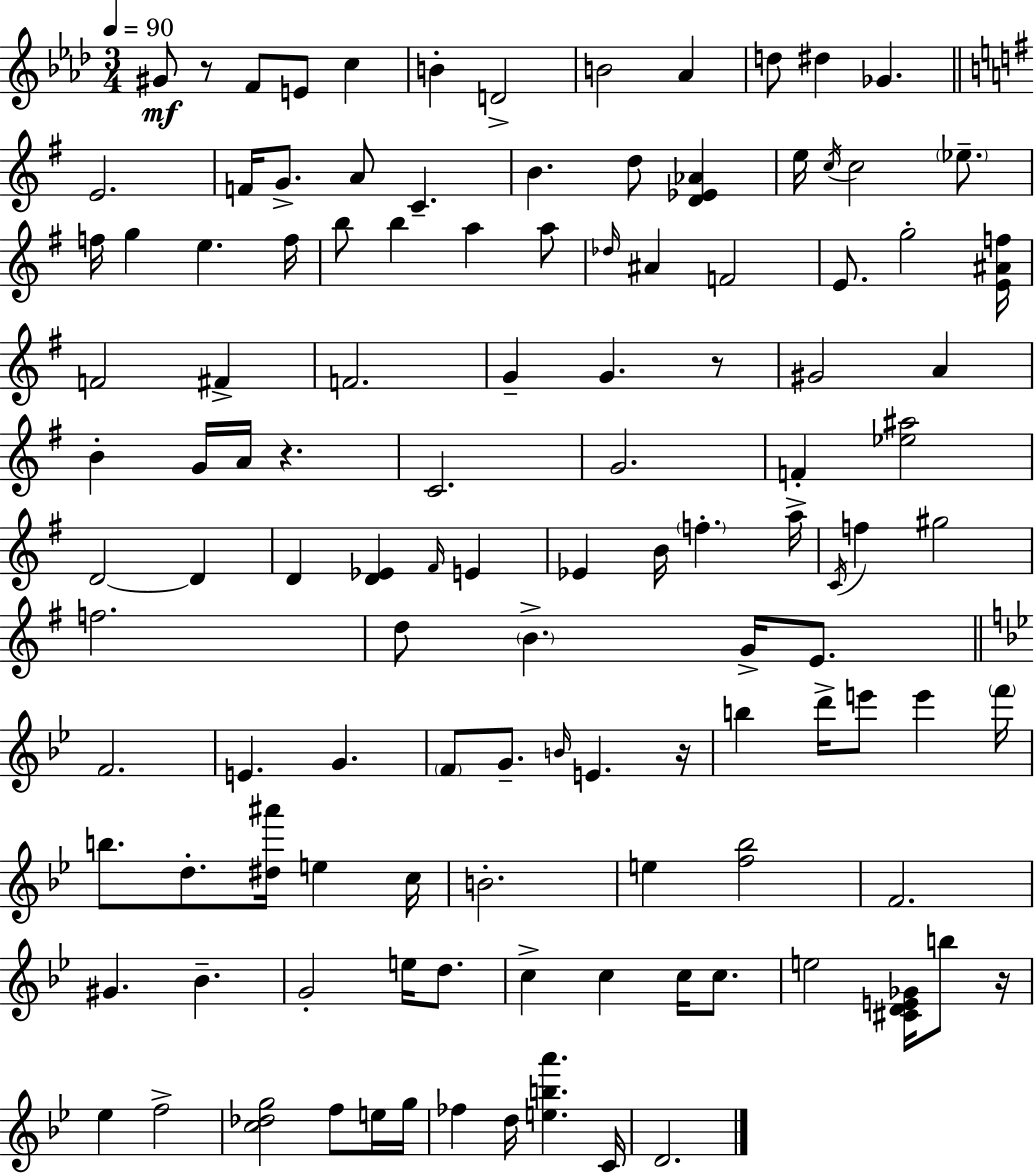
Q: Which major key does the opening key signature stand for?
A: Ab major